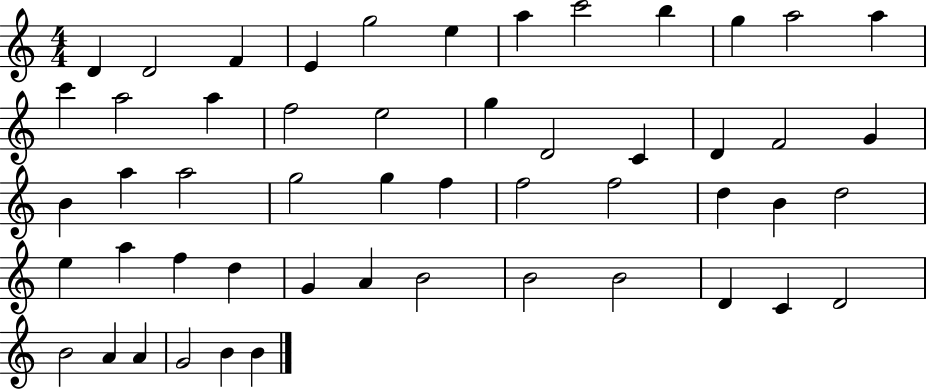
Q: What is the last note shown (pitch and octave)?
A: B4